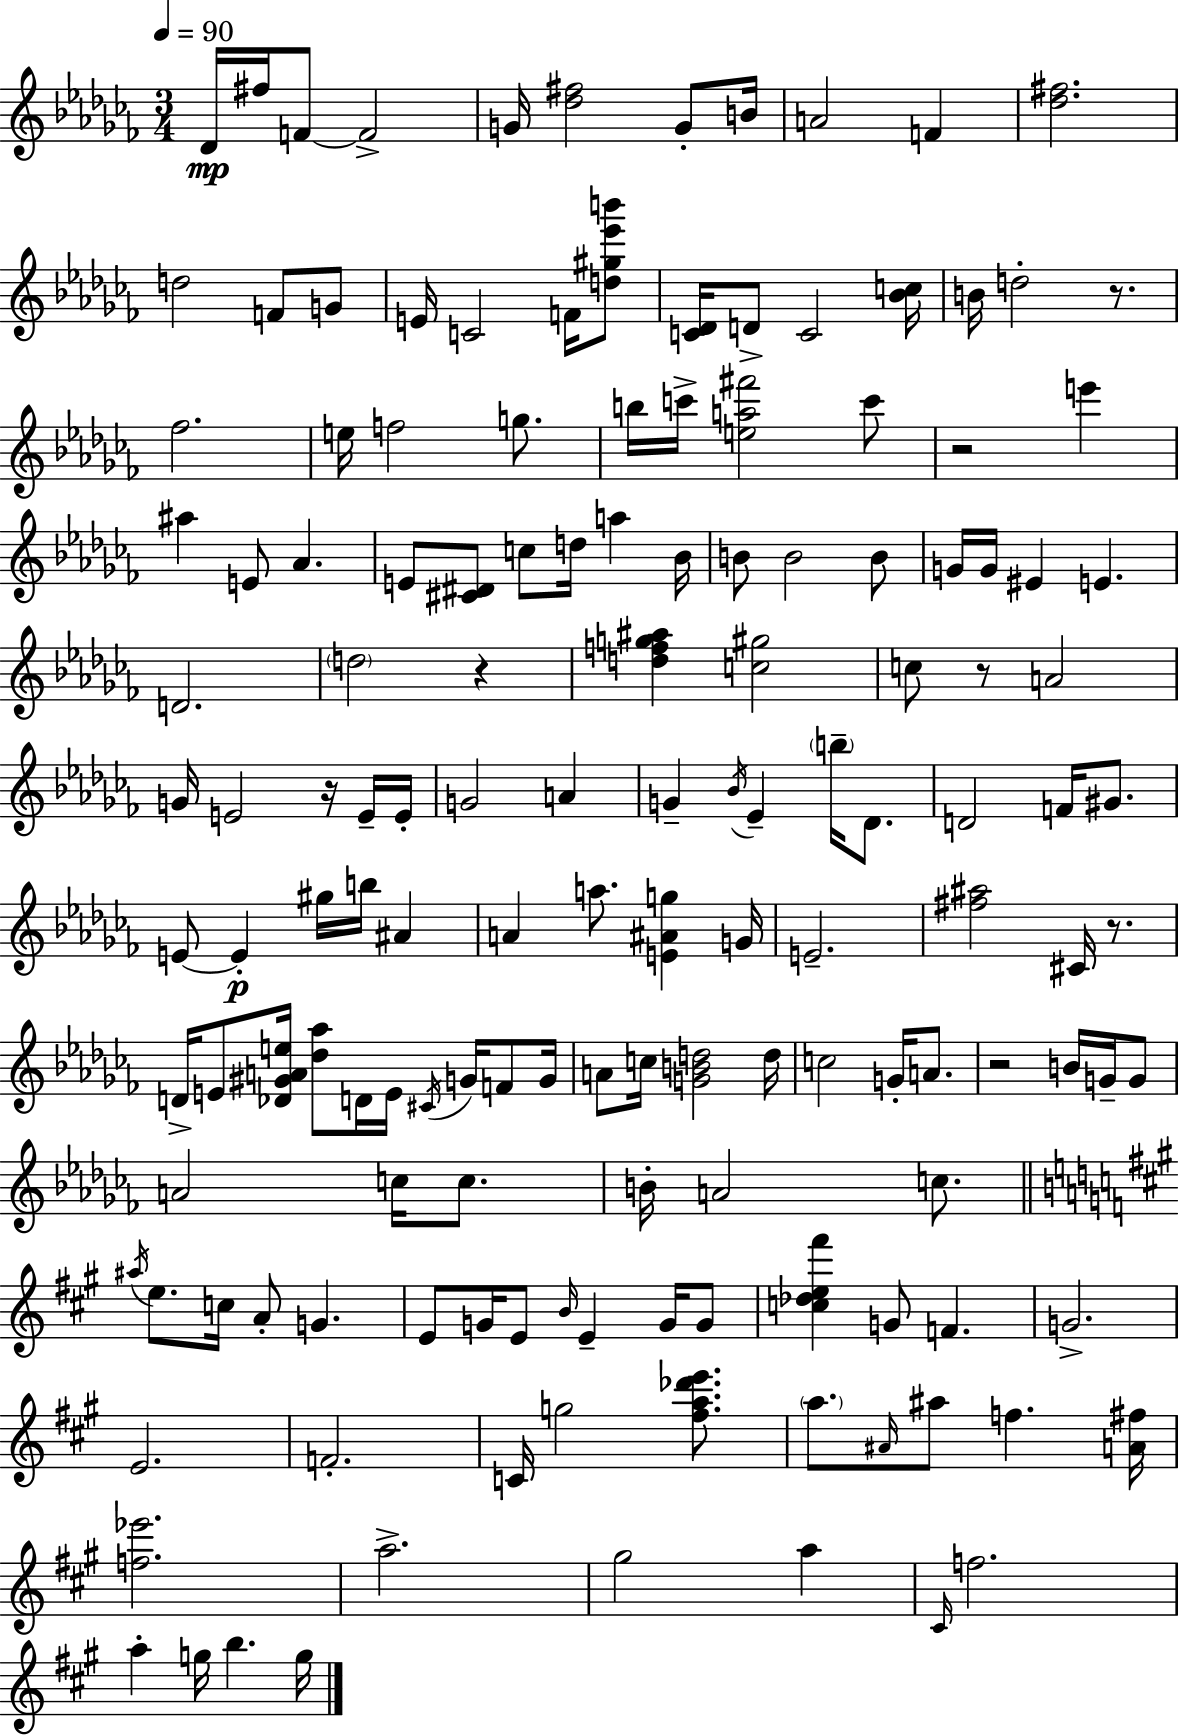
Db4/s F#5/s F4/e F4/h G4/s [Db5,F#5]/h G4/e B4/s A4/h F4/q [Db5,F#5]/h. D5/h F4/e G4/e E4/s C4/h F4/s [D5,G#5,Eb6,B6]/e [C4,Db4]/s D4/e C4/h [Bb4,C5]/s B4/s D5/h R/e. Fb5/h. E5/s F5/h G5/e. B5/s C6/s [E5,A5,F#6]/h C6/e R/h E6/q A#5/q E4/e Ab4/q. E4/e [C#4,D#4]/e C5/e D5/s A5/q Bb4/s B4/e B4/h B4/e G4/s G4/s E#4/q E4/q. D4/h. D5/h R/q [D5,F5,G5,A#5]/q [C5,G#5]/h C5/e R/e A4/h G4/s E4/h R/s E4/s E4/s G4/h A4/q G4/q {Bb4/s} Eb4/q B5/s Db4/e. D4/h F4/s G#4/e. E4/e E4/q G#5/s B5/s A#4/q A4/q A5/e. [E4,A#4,G5]/q G4/s E4/h. [F#5,A#5]/h C#4/s R/e. D4/s E4/e [Db4,G#4,A4,E5]/s [Db5,Ab5]/e D4/s E4/s {C#4/s} G4/s F4/e G4/s A4/e C5/s [G4,B4,D5]/h D5/s C5/h G4/s A4/e. R/h B4/s G4/s G4/e A4/h C5/s C5/e. B4/s A4/h C5/e. {A#5/s} E5/e. C5/s A4/e G4/q. E4/e G4/s E4/e {B4/s} E4/q G4/s G4/e [C5,Db5,E5,F#6]/q G4/e F4/q. G4/h. E4/h. F4/h. C4/s G5/h [F#5,A5,Db6,E6]/e. A5/e. {A#4/s} A#5/e F5/q. [A4,F#5]/s [F5,Eb6]/h. A5/h. G#5/h A5/q {C#4/s} F5/h. A5/q G5/s B5/q. G5/s